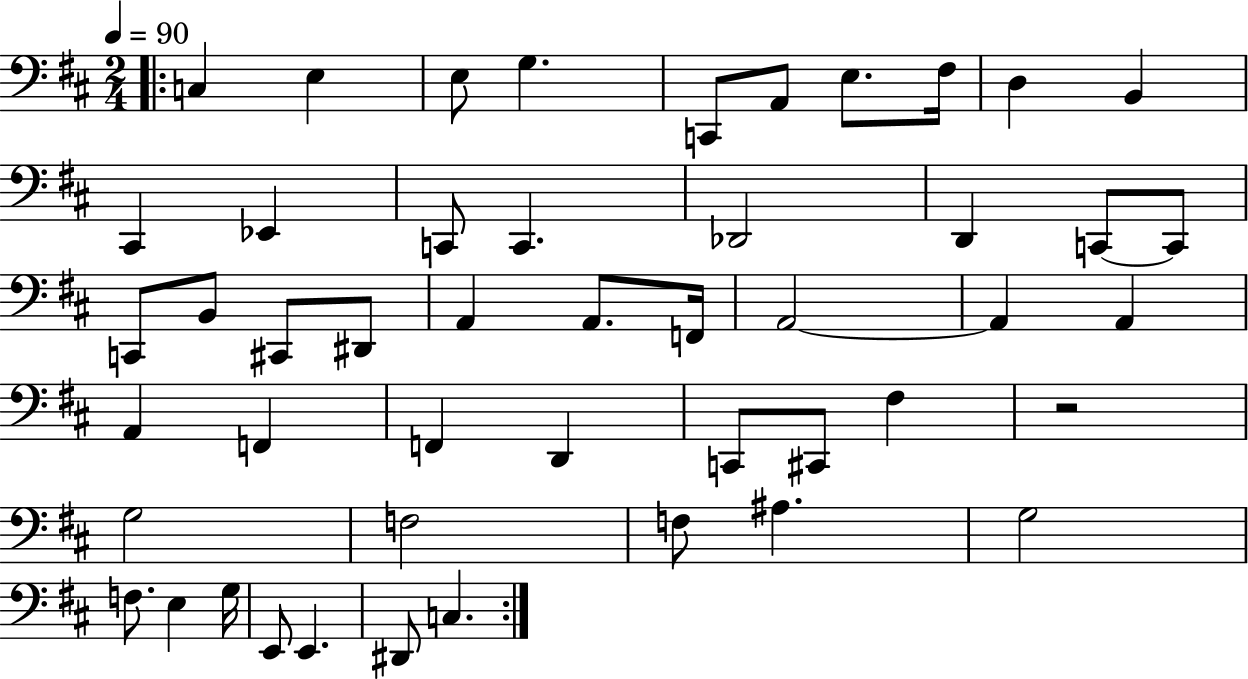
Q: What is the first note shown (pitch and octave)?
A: C3